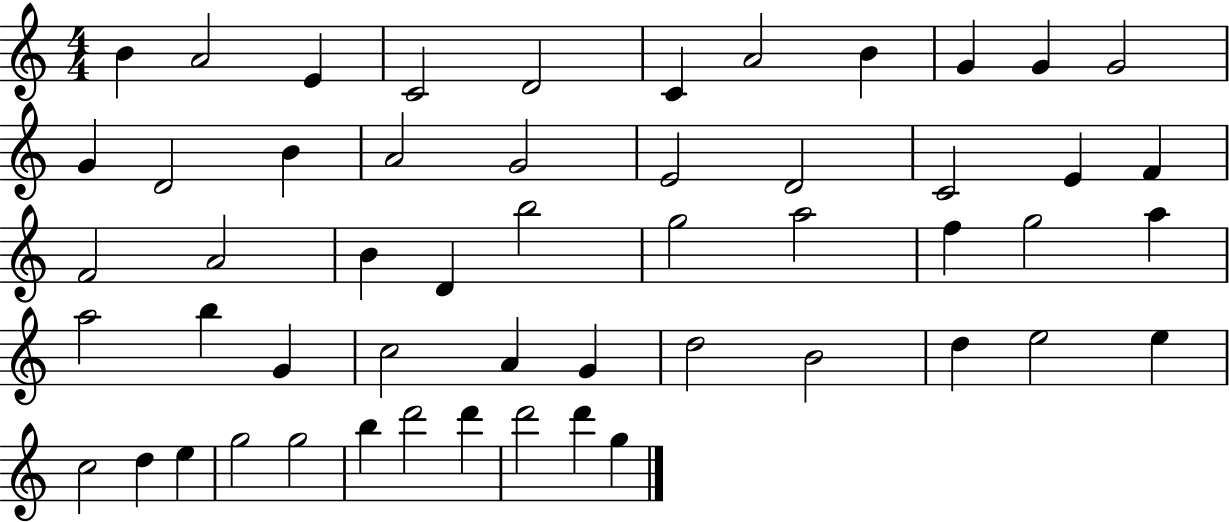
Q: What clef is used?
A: treble